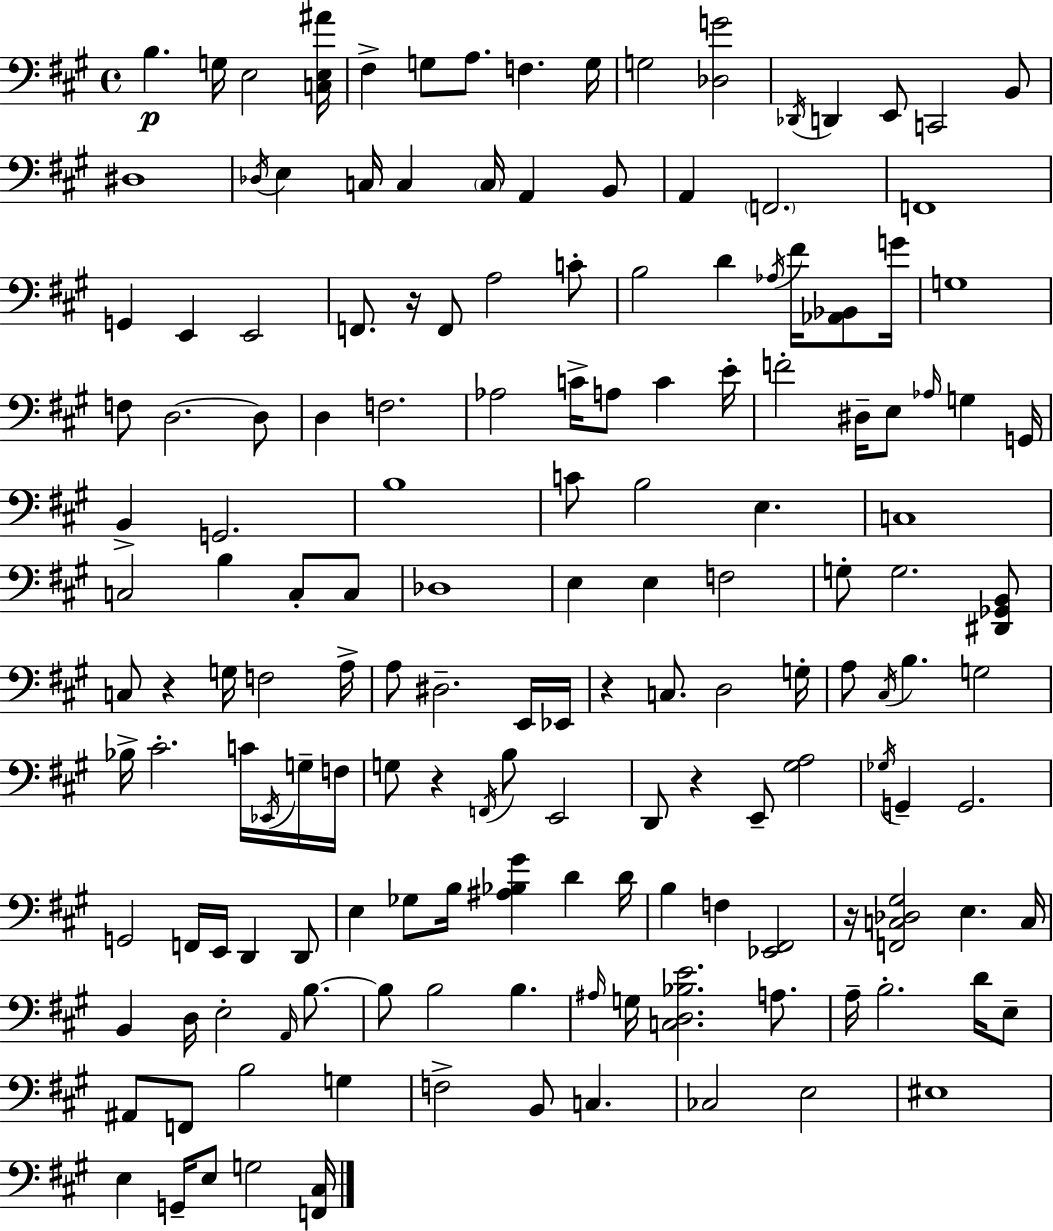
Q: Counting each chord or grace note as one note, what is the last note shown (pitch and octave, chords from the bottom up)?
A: [F2,C#3]